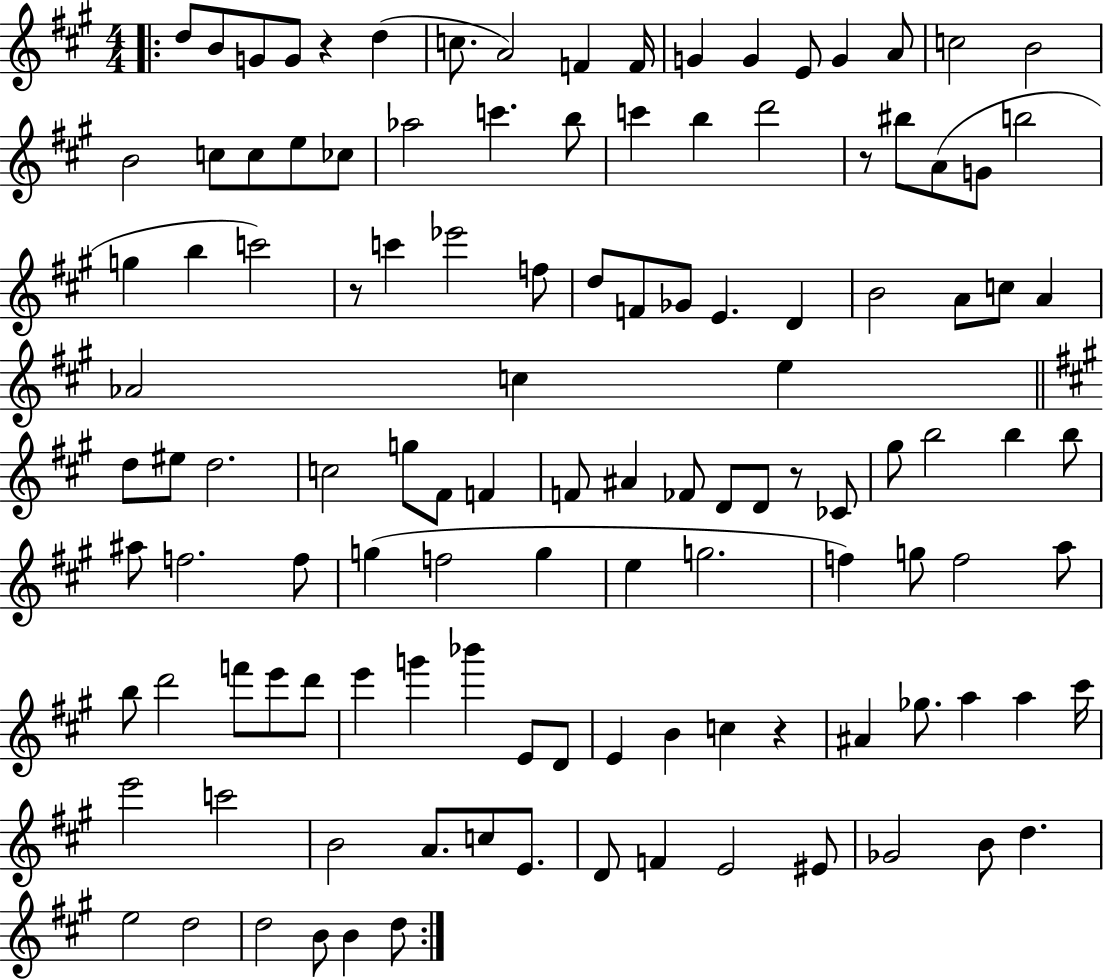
{
  \clef treble
  \numericTimeSignature
  \time 4/4
  \key a \major
  \repeat volta 2 { \bar ".|:" d''8 b'8 g'8 g'8 r4 d''4( | c''8. a'2) f'4 f'16 | g'4 g'4 e'8 g'4 a'8 | c''2 b'2 | \break b'2 c''8 c''8 e''8 ces''8 | aes''2 c'''4. b''8 | c'''4 b''4 d'''2 | r8 bis''8 a'8( g'8 b''2 | \break g''4 b''4 c'''2) | r8 c'''4 ees'''2 f''8 | d''8 f'8 ges'8 e'4. d'4 | b'2 a'8 c''8 a'4 | \break aes'2 c''4 e''4 | \bar "||" \break \key a \major d''8 eis''8 d''2. | c''2 g''8 fis'8 f'4 | f'8 ais'4 fes'8 d'8 d'8 r8 ces'8 | gis''8 b''2 b''4 b''8 | \break ais''8 f''2. f''8 | g''4( f''2 g''4 | e''4 g''2. | f''4) g''8 f''2 a''8 | \break b''8 d'''2 f'''8 e'''8 d'''8 | e'''4 g'''4 bes'''4 e'8 d'8 | e'4 b'4 c''4 r4 | ais'4 ges''8. a''4 a''4 cis'''16 | \break e'''2 c'''2 | b'2 a'8. c''8 e'8. | d'8 f'4 e'2 eis'8 | ges'2 b'8 d''4. | \break e''2 d''2 | d''2 b'8 b'4 d''8 | }
}